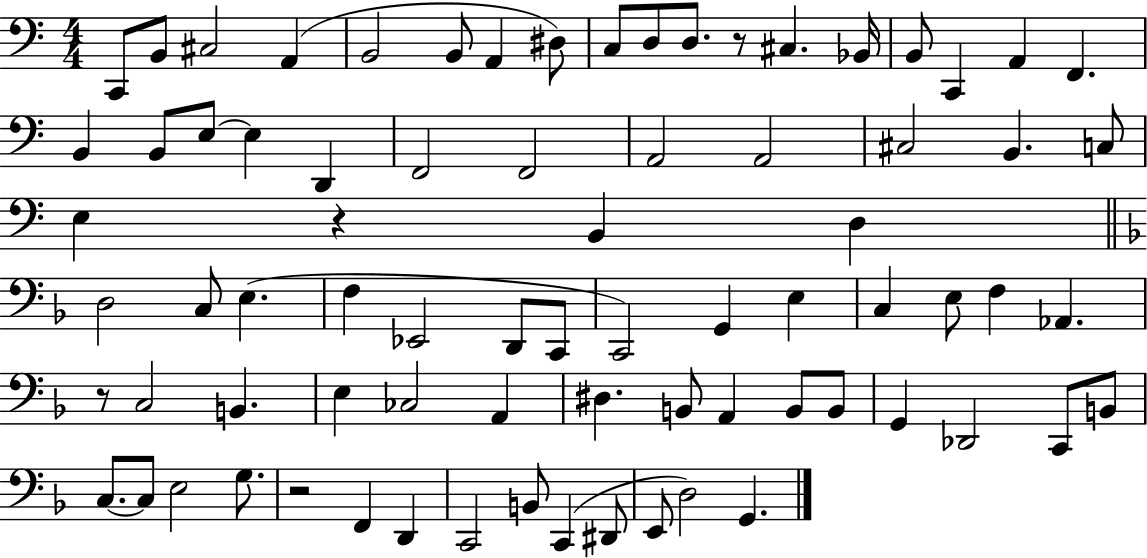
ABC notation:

X:1
T:
M:4/4
L:1/8
K:C clef=bass
C,, B,, ^C,4 (A,,2 | B,,4 B,, A,,2 ^D,) | C, D, D,3/2 z ^C,3 _B,,/2 | B,, C,,2 A,,2 F,,3 |
B,,2 B,, E,- E,2 D,,2 | F,,4 F,,4 | A,,4 A,,4 | ^C,4 B,,3 =C, |
E,2 z2 B,,2 D,2 ||
K:F clef=bass
D,4 C, (E,3 | F,2 _E,,4 D,, C,, | C,,4) G,,2 E,2 | C,2 E, F,2 _A,,3 |
z C,4 =B,,3 | E,2 _C,4 A,,2 | ^D,3 =B,, A,,2 =B,, =B,, | G,,2 _D,,4 C,, =B,, |
C,3/2- C, E,4 G,3/2 | z4 F,,2 D,,2 | C,,4 =B,, (C,,2 ^D,, | E,, D,4) G,,3 |]